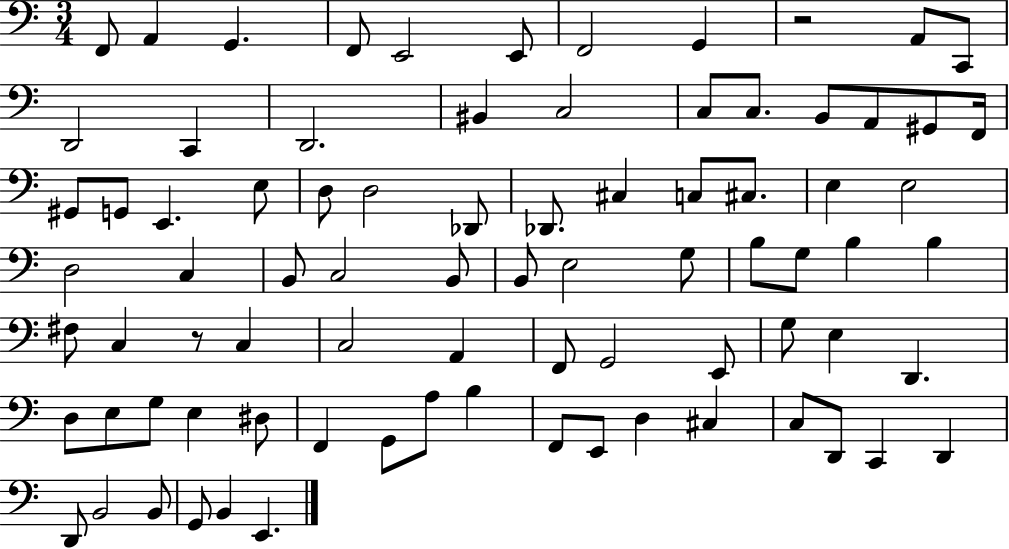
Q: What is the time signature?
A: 3/4